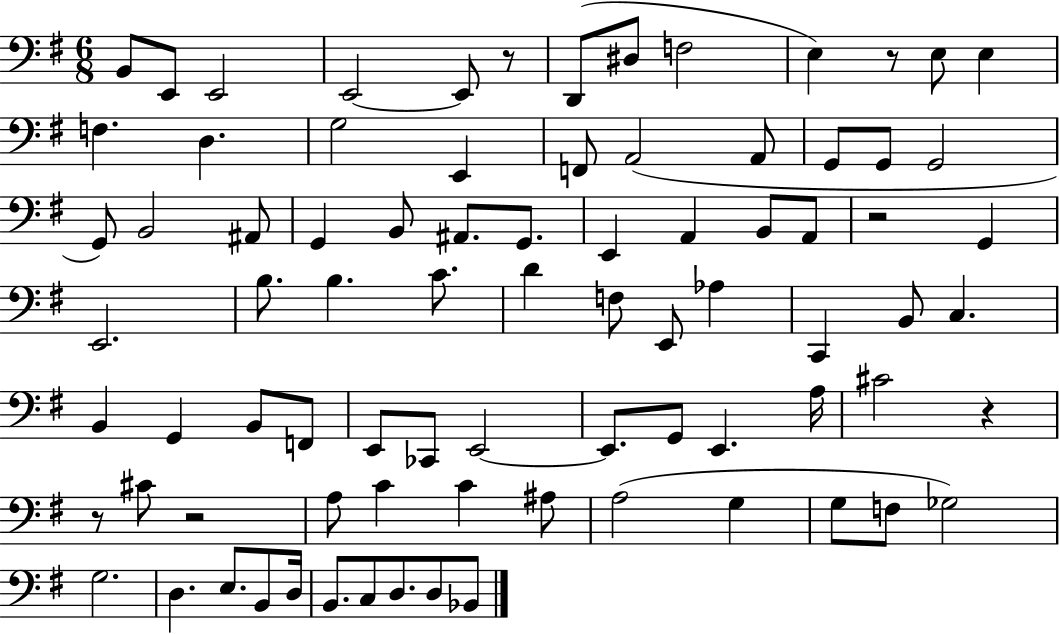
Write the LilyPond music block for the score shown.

{
  \clef bass
  \numericTimeSignature
  \time 6/8
  \key g \major
  b,8 e,8 e,2 | e,2~ e,8 r8 | d,8( dis8 f2 | e4) r8 e8 e4 | \break f4. d4. | g2 e,4 | f,8 a,2( a,8 | g,8 g,8 g,2 | \break g,8) b,2 ais,8 | g,4 b,8 ais,8. g,8. | e,4 a,4 b,8 a,8 | r2 g,4 | \break e,2. | b8. b4. c'8. | d'4 f8 e,8 aes4 | c,4 b,8 c4. | \break b,4 g,4 b,8 f,8 | e,8 ces,8 e,2~ | e,8. g,8 e,4. a16 | cis'2 r4 | \break r8 cis'8 r2 | a8 c'4 c'4 ais8 | a2( g4 | g8 f8 ges2) | \break g2. | d4. e8. b,8 d16 | b,8. c8 d8. d8 bes,8 | \bar "|."
}